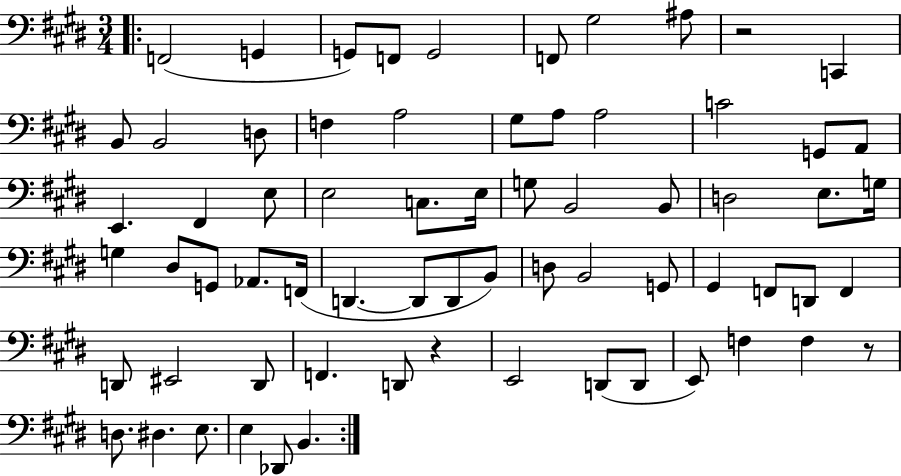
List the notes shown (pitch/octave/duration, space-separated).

F2/h G2/q G2/e F2/e G2/h F2/e G#3/h A#3/e R/h C2/q B2/e B2/h D3/e F3/q A3/h G#3/e A3/e A3/h C4/h G2/e A2/e E2/q. F#2/q E3/e E3/h C3/e. E3/s G3/e B2/h B2/e D3/h E3/e. G3/s G3/q D#3/e G2/e Ab2/e. F2/s D2/q. D2/e D2/e B2/e D3/e B2/h G2/e G#2/q F2/e D2/e F2/q D2/e E#2/h D2/e F2/q. D2/e R/q E2/h D2/e D2/e E2/e F3/q F3/q R/e D3/e. D#3/q. E3/e. E3/q Db2/e B2/q.